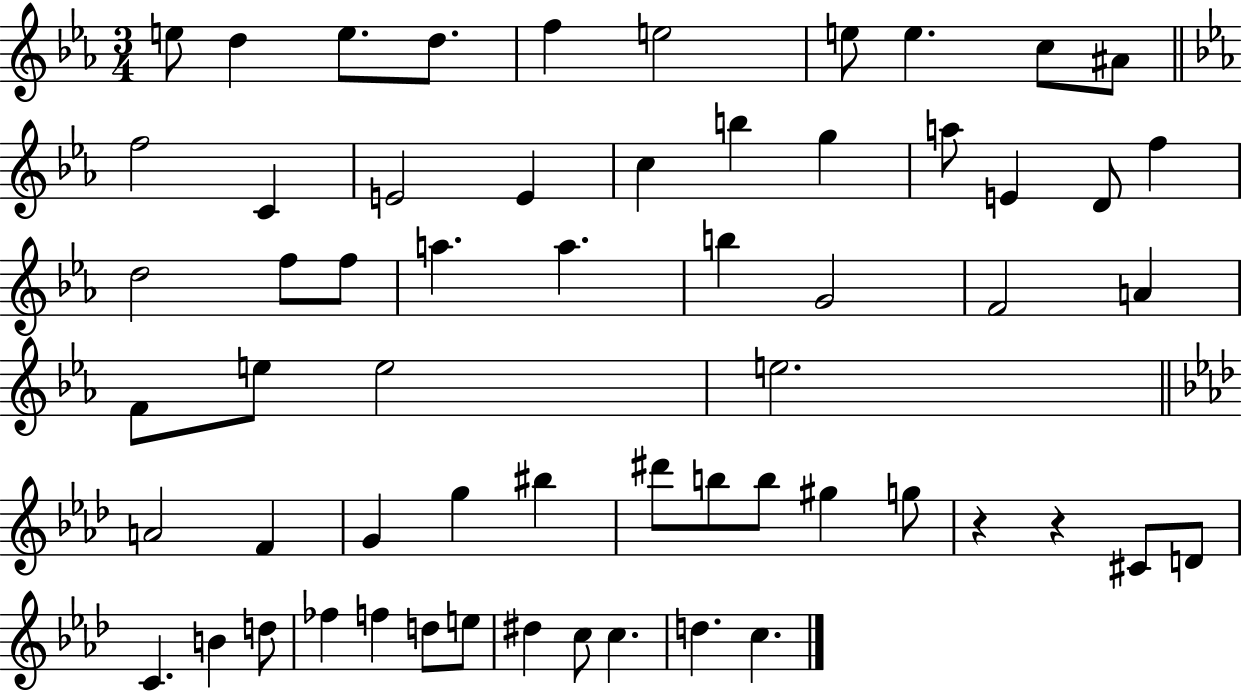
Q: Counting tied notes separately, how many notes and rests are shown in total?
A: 60